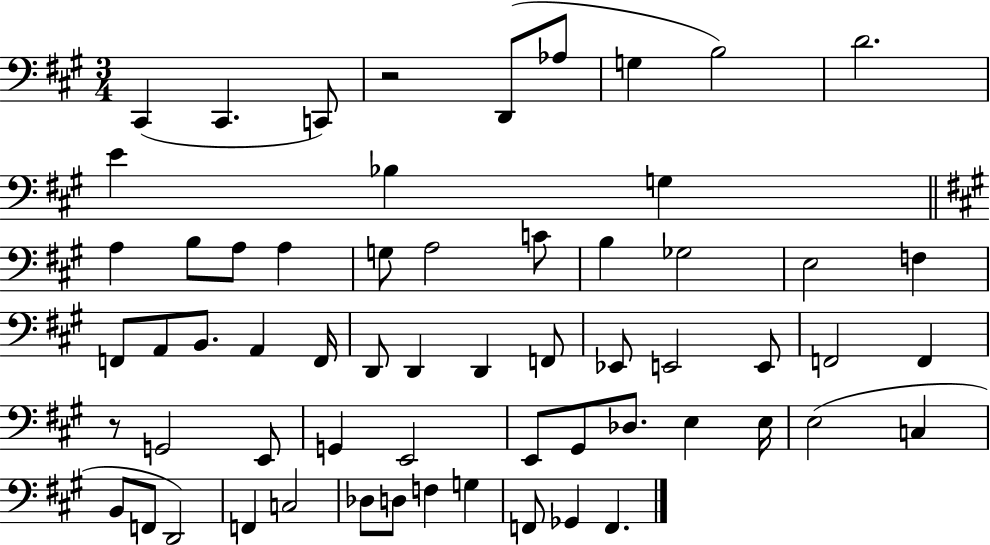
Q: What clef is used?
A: bass